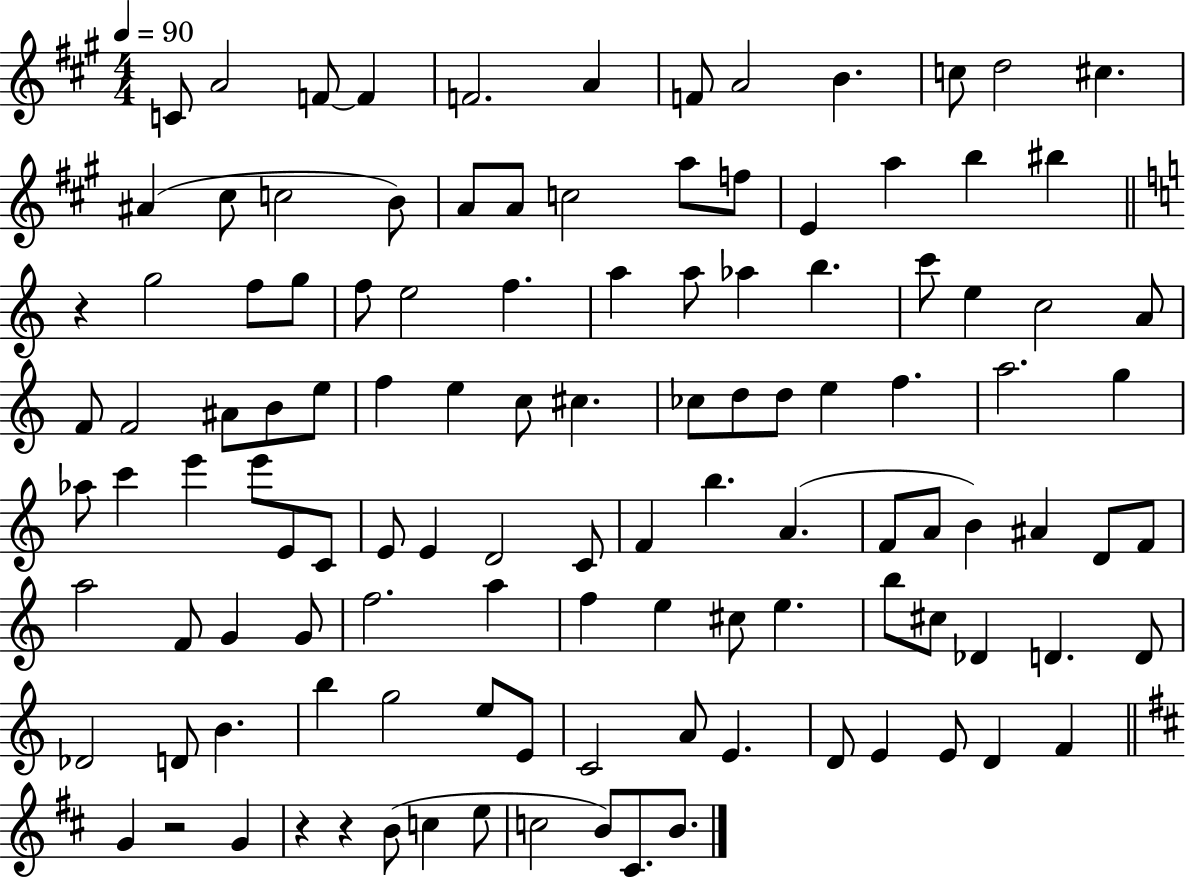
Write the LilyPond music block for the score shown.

{
  \clef treble
  \numericTimeSignature
  \time 4/4
  \key a \major
  \tempo 4 = 90
  c'8 a'2 f'8~ f'4 | f'2. a'4 | f'8 a'2 b'4. | c''8 d''2 cis''4. | \break ais'4( cis''8 c''2 b'8) | a'8 a'8 c''2 a''8 f''8 | e'4 a''4 b''4 bis''4 | \bar "||" \break \key c \major r4 g''2 f''8 g''8 | f''8 e''2 f''4. | a''4 a''8 aes''4 b''4. | c'''8 e''4 c''2 a'8 | \break f'8 f'2 ais'8 b'8 e''8 | f''4 e''4 c''8 cis''4. | ces''8 d''8 d''8 e''4 f''4. | a''2. g''4 | \break aes''8 c'''4 e'''4 e'''8 e'8 c'8 | e'8 e'4 d'2 c'8 | f'4 b''4. a'4.( | f'8 a'8 b'4) ais'4 d'8 f'8 | \break a''2 f'8 g'4 g'8 | f''2. a''4 | f''4 e''4 cis''8 e''4. | b''8 cis''8 des'4 d'4. d'8 | \break des'2 d'8 b'4. | b''4 g''2 e''8 e'8 | c'2 a'8 e'4. | d'8 e'4 e'8 d'4 f'4 | \break \bar "||" \break \key b \minor g'4 r2 g'4 | r4 r4 b'8( c''4 e''8 | c''2 b'8) cis'8. b'8. | \bar "|."
}